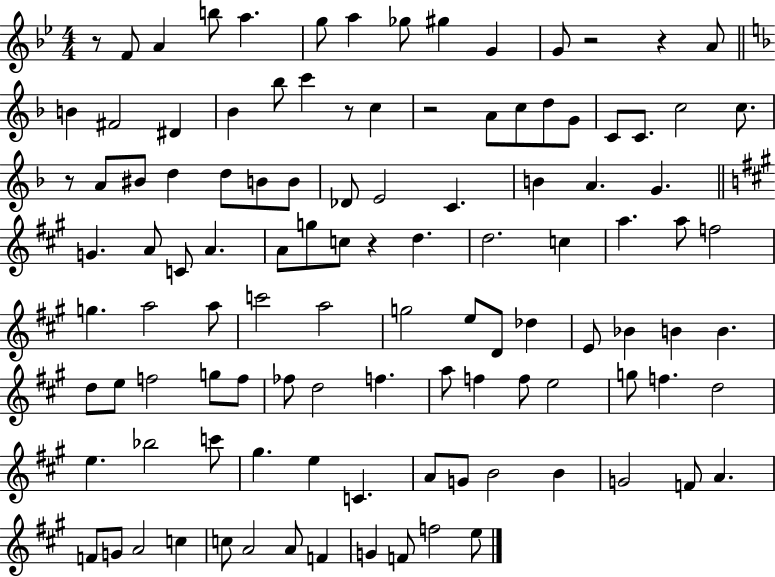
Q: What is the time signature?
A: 4/4